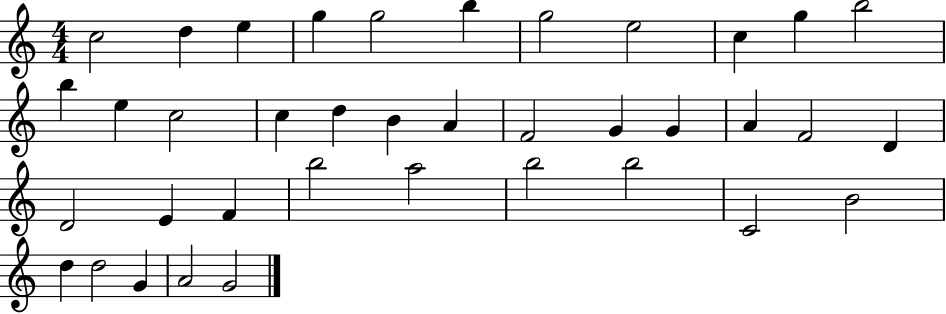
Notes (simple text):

C5/h D5/q E5/q G5/q G5/h B5/q G5/h E5/h C5/q G5/q B5/h B5/q E5/q C5/h C5/q D5/q B4/q A4/q F4/h G4/q G4/q A4/q F4/h D4/q D4/h E4/q F4/q B5/h A5/h B5/h B5/h C4/h B4/h D5/q D5/h G4/q A4/h G4/h